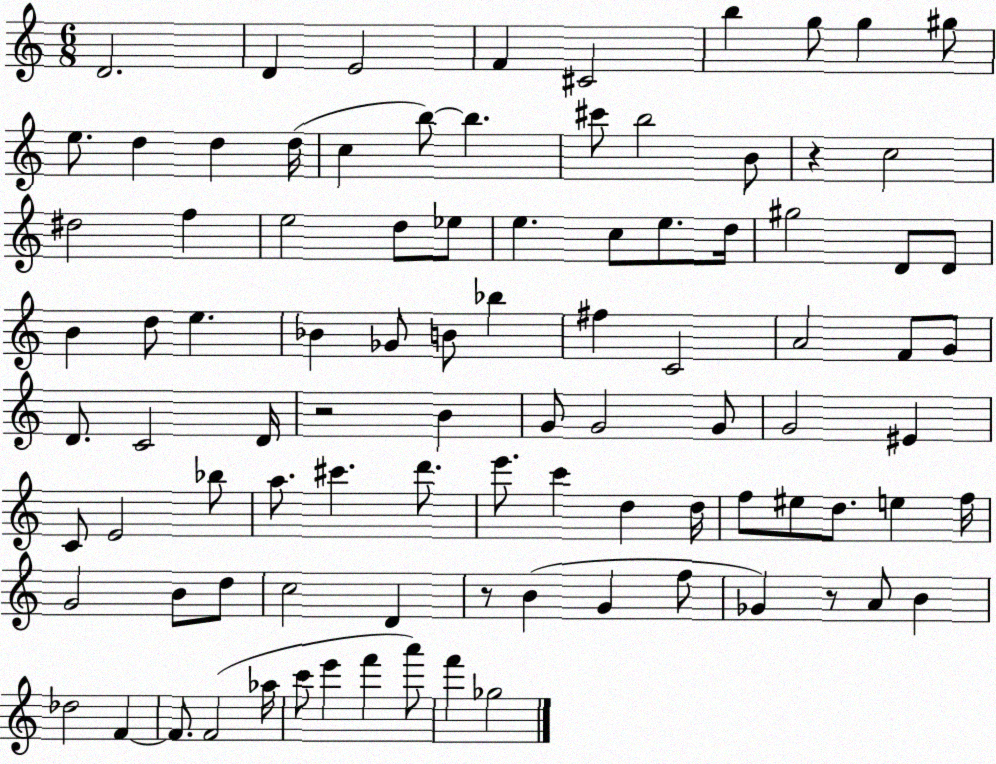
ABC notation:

X:1
T:
M:6/8
L:1/8
K:C
D6 | D2 E4 | F2 ^C4 | b2 g g2 ^g |
e3/2 d2 d2 (d/2 | c2 b-) b3 | ^c' b4 B | z2 c4 |
^d4 f2 | e4 d _e | e3 c e3/2 d/2 | ^g4 D D |
B2 d e3 | _B2 _G =B _b2 | ^f2 C4 | A4 F G |
D3/2 C4 D/2 | z4 B2 | G G4 G | G4 ^E2 |
C E4 _b | a3/2 ^c'3 d'3/2 | e'3/2 c'2 d2 d/2 | f ^e d3/2 =e2 f/2 |
G4 B d | c4 D2 | z (B2 G2 f | _G2) z A B2 |
_d4 F2- | F3/2 (F4 _a/2 | c' e'2 f'2 a') | f'2 _g4 |]